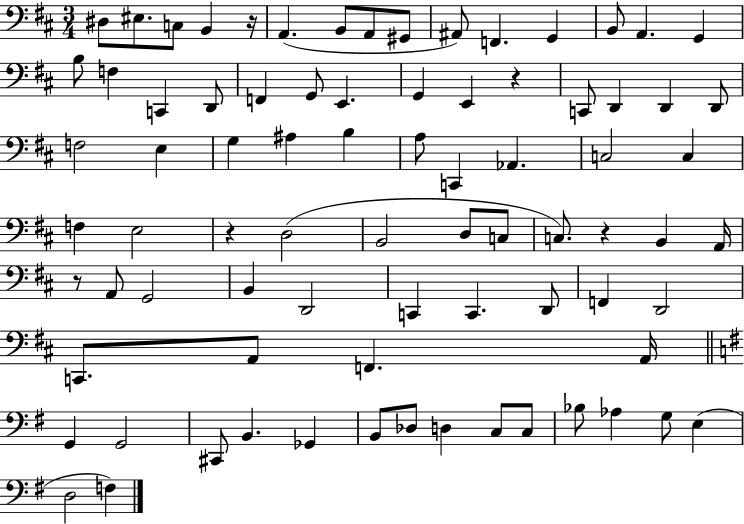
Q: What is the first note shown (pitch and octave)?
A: D#3